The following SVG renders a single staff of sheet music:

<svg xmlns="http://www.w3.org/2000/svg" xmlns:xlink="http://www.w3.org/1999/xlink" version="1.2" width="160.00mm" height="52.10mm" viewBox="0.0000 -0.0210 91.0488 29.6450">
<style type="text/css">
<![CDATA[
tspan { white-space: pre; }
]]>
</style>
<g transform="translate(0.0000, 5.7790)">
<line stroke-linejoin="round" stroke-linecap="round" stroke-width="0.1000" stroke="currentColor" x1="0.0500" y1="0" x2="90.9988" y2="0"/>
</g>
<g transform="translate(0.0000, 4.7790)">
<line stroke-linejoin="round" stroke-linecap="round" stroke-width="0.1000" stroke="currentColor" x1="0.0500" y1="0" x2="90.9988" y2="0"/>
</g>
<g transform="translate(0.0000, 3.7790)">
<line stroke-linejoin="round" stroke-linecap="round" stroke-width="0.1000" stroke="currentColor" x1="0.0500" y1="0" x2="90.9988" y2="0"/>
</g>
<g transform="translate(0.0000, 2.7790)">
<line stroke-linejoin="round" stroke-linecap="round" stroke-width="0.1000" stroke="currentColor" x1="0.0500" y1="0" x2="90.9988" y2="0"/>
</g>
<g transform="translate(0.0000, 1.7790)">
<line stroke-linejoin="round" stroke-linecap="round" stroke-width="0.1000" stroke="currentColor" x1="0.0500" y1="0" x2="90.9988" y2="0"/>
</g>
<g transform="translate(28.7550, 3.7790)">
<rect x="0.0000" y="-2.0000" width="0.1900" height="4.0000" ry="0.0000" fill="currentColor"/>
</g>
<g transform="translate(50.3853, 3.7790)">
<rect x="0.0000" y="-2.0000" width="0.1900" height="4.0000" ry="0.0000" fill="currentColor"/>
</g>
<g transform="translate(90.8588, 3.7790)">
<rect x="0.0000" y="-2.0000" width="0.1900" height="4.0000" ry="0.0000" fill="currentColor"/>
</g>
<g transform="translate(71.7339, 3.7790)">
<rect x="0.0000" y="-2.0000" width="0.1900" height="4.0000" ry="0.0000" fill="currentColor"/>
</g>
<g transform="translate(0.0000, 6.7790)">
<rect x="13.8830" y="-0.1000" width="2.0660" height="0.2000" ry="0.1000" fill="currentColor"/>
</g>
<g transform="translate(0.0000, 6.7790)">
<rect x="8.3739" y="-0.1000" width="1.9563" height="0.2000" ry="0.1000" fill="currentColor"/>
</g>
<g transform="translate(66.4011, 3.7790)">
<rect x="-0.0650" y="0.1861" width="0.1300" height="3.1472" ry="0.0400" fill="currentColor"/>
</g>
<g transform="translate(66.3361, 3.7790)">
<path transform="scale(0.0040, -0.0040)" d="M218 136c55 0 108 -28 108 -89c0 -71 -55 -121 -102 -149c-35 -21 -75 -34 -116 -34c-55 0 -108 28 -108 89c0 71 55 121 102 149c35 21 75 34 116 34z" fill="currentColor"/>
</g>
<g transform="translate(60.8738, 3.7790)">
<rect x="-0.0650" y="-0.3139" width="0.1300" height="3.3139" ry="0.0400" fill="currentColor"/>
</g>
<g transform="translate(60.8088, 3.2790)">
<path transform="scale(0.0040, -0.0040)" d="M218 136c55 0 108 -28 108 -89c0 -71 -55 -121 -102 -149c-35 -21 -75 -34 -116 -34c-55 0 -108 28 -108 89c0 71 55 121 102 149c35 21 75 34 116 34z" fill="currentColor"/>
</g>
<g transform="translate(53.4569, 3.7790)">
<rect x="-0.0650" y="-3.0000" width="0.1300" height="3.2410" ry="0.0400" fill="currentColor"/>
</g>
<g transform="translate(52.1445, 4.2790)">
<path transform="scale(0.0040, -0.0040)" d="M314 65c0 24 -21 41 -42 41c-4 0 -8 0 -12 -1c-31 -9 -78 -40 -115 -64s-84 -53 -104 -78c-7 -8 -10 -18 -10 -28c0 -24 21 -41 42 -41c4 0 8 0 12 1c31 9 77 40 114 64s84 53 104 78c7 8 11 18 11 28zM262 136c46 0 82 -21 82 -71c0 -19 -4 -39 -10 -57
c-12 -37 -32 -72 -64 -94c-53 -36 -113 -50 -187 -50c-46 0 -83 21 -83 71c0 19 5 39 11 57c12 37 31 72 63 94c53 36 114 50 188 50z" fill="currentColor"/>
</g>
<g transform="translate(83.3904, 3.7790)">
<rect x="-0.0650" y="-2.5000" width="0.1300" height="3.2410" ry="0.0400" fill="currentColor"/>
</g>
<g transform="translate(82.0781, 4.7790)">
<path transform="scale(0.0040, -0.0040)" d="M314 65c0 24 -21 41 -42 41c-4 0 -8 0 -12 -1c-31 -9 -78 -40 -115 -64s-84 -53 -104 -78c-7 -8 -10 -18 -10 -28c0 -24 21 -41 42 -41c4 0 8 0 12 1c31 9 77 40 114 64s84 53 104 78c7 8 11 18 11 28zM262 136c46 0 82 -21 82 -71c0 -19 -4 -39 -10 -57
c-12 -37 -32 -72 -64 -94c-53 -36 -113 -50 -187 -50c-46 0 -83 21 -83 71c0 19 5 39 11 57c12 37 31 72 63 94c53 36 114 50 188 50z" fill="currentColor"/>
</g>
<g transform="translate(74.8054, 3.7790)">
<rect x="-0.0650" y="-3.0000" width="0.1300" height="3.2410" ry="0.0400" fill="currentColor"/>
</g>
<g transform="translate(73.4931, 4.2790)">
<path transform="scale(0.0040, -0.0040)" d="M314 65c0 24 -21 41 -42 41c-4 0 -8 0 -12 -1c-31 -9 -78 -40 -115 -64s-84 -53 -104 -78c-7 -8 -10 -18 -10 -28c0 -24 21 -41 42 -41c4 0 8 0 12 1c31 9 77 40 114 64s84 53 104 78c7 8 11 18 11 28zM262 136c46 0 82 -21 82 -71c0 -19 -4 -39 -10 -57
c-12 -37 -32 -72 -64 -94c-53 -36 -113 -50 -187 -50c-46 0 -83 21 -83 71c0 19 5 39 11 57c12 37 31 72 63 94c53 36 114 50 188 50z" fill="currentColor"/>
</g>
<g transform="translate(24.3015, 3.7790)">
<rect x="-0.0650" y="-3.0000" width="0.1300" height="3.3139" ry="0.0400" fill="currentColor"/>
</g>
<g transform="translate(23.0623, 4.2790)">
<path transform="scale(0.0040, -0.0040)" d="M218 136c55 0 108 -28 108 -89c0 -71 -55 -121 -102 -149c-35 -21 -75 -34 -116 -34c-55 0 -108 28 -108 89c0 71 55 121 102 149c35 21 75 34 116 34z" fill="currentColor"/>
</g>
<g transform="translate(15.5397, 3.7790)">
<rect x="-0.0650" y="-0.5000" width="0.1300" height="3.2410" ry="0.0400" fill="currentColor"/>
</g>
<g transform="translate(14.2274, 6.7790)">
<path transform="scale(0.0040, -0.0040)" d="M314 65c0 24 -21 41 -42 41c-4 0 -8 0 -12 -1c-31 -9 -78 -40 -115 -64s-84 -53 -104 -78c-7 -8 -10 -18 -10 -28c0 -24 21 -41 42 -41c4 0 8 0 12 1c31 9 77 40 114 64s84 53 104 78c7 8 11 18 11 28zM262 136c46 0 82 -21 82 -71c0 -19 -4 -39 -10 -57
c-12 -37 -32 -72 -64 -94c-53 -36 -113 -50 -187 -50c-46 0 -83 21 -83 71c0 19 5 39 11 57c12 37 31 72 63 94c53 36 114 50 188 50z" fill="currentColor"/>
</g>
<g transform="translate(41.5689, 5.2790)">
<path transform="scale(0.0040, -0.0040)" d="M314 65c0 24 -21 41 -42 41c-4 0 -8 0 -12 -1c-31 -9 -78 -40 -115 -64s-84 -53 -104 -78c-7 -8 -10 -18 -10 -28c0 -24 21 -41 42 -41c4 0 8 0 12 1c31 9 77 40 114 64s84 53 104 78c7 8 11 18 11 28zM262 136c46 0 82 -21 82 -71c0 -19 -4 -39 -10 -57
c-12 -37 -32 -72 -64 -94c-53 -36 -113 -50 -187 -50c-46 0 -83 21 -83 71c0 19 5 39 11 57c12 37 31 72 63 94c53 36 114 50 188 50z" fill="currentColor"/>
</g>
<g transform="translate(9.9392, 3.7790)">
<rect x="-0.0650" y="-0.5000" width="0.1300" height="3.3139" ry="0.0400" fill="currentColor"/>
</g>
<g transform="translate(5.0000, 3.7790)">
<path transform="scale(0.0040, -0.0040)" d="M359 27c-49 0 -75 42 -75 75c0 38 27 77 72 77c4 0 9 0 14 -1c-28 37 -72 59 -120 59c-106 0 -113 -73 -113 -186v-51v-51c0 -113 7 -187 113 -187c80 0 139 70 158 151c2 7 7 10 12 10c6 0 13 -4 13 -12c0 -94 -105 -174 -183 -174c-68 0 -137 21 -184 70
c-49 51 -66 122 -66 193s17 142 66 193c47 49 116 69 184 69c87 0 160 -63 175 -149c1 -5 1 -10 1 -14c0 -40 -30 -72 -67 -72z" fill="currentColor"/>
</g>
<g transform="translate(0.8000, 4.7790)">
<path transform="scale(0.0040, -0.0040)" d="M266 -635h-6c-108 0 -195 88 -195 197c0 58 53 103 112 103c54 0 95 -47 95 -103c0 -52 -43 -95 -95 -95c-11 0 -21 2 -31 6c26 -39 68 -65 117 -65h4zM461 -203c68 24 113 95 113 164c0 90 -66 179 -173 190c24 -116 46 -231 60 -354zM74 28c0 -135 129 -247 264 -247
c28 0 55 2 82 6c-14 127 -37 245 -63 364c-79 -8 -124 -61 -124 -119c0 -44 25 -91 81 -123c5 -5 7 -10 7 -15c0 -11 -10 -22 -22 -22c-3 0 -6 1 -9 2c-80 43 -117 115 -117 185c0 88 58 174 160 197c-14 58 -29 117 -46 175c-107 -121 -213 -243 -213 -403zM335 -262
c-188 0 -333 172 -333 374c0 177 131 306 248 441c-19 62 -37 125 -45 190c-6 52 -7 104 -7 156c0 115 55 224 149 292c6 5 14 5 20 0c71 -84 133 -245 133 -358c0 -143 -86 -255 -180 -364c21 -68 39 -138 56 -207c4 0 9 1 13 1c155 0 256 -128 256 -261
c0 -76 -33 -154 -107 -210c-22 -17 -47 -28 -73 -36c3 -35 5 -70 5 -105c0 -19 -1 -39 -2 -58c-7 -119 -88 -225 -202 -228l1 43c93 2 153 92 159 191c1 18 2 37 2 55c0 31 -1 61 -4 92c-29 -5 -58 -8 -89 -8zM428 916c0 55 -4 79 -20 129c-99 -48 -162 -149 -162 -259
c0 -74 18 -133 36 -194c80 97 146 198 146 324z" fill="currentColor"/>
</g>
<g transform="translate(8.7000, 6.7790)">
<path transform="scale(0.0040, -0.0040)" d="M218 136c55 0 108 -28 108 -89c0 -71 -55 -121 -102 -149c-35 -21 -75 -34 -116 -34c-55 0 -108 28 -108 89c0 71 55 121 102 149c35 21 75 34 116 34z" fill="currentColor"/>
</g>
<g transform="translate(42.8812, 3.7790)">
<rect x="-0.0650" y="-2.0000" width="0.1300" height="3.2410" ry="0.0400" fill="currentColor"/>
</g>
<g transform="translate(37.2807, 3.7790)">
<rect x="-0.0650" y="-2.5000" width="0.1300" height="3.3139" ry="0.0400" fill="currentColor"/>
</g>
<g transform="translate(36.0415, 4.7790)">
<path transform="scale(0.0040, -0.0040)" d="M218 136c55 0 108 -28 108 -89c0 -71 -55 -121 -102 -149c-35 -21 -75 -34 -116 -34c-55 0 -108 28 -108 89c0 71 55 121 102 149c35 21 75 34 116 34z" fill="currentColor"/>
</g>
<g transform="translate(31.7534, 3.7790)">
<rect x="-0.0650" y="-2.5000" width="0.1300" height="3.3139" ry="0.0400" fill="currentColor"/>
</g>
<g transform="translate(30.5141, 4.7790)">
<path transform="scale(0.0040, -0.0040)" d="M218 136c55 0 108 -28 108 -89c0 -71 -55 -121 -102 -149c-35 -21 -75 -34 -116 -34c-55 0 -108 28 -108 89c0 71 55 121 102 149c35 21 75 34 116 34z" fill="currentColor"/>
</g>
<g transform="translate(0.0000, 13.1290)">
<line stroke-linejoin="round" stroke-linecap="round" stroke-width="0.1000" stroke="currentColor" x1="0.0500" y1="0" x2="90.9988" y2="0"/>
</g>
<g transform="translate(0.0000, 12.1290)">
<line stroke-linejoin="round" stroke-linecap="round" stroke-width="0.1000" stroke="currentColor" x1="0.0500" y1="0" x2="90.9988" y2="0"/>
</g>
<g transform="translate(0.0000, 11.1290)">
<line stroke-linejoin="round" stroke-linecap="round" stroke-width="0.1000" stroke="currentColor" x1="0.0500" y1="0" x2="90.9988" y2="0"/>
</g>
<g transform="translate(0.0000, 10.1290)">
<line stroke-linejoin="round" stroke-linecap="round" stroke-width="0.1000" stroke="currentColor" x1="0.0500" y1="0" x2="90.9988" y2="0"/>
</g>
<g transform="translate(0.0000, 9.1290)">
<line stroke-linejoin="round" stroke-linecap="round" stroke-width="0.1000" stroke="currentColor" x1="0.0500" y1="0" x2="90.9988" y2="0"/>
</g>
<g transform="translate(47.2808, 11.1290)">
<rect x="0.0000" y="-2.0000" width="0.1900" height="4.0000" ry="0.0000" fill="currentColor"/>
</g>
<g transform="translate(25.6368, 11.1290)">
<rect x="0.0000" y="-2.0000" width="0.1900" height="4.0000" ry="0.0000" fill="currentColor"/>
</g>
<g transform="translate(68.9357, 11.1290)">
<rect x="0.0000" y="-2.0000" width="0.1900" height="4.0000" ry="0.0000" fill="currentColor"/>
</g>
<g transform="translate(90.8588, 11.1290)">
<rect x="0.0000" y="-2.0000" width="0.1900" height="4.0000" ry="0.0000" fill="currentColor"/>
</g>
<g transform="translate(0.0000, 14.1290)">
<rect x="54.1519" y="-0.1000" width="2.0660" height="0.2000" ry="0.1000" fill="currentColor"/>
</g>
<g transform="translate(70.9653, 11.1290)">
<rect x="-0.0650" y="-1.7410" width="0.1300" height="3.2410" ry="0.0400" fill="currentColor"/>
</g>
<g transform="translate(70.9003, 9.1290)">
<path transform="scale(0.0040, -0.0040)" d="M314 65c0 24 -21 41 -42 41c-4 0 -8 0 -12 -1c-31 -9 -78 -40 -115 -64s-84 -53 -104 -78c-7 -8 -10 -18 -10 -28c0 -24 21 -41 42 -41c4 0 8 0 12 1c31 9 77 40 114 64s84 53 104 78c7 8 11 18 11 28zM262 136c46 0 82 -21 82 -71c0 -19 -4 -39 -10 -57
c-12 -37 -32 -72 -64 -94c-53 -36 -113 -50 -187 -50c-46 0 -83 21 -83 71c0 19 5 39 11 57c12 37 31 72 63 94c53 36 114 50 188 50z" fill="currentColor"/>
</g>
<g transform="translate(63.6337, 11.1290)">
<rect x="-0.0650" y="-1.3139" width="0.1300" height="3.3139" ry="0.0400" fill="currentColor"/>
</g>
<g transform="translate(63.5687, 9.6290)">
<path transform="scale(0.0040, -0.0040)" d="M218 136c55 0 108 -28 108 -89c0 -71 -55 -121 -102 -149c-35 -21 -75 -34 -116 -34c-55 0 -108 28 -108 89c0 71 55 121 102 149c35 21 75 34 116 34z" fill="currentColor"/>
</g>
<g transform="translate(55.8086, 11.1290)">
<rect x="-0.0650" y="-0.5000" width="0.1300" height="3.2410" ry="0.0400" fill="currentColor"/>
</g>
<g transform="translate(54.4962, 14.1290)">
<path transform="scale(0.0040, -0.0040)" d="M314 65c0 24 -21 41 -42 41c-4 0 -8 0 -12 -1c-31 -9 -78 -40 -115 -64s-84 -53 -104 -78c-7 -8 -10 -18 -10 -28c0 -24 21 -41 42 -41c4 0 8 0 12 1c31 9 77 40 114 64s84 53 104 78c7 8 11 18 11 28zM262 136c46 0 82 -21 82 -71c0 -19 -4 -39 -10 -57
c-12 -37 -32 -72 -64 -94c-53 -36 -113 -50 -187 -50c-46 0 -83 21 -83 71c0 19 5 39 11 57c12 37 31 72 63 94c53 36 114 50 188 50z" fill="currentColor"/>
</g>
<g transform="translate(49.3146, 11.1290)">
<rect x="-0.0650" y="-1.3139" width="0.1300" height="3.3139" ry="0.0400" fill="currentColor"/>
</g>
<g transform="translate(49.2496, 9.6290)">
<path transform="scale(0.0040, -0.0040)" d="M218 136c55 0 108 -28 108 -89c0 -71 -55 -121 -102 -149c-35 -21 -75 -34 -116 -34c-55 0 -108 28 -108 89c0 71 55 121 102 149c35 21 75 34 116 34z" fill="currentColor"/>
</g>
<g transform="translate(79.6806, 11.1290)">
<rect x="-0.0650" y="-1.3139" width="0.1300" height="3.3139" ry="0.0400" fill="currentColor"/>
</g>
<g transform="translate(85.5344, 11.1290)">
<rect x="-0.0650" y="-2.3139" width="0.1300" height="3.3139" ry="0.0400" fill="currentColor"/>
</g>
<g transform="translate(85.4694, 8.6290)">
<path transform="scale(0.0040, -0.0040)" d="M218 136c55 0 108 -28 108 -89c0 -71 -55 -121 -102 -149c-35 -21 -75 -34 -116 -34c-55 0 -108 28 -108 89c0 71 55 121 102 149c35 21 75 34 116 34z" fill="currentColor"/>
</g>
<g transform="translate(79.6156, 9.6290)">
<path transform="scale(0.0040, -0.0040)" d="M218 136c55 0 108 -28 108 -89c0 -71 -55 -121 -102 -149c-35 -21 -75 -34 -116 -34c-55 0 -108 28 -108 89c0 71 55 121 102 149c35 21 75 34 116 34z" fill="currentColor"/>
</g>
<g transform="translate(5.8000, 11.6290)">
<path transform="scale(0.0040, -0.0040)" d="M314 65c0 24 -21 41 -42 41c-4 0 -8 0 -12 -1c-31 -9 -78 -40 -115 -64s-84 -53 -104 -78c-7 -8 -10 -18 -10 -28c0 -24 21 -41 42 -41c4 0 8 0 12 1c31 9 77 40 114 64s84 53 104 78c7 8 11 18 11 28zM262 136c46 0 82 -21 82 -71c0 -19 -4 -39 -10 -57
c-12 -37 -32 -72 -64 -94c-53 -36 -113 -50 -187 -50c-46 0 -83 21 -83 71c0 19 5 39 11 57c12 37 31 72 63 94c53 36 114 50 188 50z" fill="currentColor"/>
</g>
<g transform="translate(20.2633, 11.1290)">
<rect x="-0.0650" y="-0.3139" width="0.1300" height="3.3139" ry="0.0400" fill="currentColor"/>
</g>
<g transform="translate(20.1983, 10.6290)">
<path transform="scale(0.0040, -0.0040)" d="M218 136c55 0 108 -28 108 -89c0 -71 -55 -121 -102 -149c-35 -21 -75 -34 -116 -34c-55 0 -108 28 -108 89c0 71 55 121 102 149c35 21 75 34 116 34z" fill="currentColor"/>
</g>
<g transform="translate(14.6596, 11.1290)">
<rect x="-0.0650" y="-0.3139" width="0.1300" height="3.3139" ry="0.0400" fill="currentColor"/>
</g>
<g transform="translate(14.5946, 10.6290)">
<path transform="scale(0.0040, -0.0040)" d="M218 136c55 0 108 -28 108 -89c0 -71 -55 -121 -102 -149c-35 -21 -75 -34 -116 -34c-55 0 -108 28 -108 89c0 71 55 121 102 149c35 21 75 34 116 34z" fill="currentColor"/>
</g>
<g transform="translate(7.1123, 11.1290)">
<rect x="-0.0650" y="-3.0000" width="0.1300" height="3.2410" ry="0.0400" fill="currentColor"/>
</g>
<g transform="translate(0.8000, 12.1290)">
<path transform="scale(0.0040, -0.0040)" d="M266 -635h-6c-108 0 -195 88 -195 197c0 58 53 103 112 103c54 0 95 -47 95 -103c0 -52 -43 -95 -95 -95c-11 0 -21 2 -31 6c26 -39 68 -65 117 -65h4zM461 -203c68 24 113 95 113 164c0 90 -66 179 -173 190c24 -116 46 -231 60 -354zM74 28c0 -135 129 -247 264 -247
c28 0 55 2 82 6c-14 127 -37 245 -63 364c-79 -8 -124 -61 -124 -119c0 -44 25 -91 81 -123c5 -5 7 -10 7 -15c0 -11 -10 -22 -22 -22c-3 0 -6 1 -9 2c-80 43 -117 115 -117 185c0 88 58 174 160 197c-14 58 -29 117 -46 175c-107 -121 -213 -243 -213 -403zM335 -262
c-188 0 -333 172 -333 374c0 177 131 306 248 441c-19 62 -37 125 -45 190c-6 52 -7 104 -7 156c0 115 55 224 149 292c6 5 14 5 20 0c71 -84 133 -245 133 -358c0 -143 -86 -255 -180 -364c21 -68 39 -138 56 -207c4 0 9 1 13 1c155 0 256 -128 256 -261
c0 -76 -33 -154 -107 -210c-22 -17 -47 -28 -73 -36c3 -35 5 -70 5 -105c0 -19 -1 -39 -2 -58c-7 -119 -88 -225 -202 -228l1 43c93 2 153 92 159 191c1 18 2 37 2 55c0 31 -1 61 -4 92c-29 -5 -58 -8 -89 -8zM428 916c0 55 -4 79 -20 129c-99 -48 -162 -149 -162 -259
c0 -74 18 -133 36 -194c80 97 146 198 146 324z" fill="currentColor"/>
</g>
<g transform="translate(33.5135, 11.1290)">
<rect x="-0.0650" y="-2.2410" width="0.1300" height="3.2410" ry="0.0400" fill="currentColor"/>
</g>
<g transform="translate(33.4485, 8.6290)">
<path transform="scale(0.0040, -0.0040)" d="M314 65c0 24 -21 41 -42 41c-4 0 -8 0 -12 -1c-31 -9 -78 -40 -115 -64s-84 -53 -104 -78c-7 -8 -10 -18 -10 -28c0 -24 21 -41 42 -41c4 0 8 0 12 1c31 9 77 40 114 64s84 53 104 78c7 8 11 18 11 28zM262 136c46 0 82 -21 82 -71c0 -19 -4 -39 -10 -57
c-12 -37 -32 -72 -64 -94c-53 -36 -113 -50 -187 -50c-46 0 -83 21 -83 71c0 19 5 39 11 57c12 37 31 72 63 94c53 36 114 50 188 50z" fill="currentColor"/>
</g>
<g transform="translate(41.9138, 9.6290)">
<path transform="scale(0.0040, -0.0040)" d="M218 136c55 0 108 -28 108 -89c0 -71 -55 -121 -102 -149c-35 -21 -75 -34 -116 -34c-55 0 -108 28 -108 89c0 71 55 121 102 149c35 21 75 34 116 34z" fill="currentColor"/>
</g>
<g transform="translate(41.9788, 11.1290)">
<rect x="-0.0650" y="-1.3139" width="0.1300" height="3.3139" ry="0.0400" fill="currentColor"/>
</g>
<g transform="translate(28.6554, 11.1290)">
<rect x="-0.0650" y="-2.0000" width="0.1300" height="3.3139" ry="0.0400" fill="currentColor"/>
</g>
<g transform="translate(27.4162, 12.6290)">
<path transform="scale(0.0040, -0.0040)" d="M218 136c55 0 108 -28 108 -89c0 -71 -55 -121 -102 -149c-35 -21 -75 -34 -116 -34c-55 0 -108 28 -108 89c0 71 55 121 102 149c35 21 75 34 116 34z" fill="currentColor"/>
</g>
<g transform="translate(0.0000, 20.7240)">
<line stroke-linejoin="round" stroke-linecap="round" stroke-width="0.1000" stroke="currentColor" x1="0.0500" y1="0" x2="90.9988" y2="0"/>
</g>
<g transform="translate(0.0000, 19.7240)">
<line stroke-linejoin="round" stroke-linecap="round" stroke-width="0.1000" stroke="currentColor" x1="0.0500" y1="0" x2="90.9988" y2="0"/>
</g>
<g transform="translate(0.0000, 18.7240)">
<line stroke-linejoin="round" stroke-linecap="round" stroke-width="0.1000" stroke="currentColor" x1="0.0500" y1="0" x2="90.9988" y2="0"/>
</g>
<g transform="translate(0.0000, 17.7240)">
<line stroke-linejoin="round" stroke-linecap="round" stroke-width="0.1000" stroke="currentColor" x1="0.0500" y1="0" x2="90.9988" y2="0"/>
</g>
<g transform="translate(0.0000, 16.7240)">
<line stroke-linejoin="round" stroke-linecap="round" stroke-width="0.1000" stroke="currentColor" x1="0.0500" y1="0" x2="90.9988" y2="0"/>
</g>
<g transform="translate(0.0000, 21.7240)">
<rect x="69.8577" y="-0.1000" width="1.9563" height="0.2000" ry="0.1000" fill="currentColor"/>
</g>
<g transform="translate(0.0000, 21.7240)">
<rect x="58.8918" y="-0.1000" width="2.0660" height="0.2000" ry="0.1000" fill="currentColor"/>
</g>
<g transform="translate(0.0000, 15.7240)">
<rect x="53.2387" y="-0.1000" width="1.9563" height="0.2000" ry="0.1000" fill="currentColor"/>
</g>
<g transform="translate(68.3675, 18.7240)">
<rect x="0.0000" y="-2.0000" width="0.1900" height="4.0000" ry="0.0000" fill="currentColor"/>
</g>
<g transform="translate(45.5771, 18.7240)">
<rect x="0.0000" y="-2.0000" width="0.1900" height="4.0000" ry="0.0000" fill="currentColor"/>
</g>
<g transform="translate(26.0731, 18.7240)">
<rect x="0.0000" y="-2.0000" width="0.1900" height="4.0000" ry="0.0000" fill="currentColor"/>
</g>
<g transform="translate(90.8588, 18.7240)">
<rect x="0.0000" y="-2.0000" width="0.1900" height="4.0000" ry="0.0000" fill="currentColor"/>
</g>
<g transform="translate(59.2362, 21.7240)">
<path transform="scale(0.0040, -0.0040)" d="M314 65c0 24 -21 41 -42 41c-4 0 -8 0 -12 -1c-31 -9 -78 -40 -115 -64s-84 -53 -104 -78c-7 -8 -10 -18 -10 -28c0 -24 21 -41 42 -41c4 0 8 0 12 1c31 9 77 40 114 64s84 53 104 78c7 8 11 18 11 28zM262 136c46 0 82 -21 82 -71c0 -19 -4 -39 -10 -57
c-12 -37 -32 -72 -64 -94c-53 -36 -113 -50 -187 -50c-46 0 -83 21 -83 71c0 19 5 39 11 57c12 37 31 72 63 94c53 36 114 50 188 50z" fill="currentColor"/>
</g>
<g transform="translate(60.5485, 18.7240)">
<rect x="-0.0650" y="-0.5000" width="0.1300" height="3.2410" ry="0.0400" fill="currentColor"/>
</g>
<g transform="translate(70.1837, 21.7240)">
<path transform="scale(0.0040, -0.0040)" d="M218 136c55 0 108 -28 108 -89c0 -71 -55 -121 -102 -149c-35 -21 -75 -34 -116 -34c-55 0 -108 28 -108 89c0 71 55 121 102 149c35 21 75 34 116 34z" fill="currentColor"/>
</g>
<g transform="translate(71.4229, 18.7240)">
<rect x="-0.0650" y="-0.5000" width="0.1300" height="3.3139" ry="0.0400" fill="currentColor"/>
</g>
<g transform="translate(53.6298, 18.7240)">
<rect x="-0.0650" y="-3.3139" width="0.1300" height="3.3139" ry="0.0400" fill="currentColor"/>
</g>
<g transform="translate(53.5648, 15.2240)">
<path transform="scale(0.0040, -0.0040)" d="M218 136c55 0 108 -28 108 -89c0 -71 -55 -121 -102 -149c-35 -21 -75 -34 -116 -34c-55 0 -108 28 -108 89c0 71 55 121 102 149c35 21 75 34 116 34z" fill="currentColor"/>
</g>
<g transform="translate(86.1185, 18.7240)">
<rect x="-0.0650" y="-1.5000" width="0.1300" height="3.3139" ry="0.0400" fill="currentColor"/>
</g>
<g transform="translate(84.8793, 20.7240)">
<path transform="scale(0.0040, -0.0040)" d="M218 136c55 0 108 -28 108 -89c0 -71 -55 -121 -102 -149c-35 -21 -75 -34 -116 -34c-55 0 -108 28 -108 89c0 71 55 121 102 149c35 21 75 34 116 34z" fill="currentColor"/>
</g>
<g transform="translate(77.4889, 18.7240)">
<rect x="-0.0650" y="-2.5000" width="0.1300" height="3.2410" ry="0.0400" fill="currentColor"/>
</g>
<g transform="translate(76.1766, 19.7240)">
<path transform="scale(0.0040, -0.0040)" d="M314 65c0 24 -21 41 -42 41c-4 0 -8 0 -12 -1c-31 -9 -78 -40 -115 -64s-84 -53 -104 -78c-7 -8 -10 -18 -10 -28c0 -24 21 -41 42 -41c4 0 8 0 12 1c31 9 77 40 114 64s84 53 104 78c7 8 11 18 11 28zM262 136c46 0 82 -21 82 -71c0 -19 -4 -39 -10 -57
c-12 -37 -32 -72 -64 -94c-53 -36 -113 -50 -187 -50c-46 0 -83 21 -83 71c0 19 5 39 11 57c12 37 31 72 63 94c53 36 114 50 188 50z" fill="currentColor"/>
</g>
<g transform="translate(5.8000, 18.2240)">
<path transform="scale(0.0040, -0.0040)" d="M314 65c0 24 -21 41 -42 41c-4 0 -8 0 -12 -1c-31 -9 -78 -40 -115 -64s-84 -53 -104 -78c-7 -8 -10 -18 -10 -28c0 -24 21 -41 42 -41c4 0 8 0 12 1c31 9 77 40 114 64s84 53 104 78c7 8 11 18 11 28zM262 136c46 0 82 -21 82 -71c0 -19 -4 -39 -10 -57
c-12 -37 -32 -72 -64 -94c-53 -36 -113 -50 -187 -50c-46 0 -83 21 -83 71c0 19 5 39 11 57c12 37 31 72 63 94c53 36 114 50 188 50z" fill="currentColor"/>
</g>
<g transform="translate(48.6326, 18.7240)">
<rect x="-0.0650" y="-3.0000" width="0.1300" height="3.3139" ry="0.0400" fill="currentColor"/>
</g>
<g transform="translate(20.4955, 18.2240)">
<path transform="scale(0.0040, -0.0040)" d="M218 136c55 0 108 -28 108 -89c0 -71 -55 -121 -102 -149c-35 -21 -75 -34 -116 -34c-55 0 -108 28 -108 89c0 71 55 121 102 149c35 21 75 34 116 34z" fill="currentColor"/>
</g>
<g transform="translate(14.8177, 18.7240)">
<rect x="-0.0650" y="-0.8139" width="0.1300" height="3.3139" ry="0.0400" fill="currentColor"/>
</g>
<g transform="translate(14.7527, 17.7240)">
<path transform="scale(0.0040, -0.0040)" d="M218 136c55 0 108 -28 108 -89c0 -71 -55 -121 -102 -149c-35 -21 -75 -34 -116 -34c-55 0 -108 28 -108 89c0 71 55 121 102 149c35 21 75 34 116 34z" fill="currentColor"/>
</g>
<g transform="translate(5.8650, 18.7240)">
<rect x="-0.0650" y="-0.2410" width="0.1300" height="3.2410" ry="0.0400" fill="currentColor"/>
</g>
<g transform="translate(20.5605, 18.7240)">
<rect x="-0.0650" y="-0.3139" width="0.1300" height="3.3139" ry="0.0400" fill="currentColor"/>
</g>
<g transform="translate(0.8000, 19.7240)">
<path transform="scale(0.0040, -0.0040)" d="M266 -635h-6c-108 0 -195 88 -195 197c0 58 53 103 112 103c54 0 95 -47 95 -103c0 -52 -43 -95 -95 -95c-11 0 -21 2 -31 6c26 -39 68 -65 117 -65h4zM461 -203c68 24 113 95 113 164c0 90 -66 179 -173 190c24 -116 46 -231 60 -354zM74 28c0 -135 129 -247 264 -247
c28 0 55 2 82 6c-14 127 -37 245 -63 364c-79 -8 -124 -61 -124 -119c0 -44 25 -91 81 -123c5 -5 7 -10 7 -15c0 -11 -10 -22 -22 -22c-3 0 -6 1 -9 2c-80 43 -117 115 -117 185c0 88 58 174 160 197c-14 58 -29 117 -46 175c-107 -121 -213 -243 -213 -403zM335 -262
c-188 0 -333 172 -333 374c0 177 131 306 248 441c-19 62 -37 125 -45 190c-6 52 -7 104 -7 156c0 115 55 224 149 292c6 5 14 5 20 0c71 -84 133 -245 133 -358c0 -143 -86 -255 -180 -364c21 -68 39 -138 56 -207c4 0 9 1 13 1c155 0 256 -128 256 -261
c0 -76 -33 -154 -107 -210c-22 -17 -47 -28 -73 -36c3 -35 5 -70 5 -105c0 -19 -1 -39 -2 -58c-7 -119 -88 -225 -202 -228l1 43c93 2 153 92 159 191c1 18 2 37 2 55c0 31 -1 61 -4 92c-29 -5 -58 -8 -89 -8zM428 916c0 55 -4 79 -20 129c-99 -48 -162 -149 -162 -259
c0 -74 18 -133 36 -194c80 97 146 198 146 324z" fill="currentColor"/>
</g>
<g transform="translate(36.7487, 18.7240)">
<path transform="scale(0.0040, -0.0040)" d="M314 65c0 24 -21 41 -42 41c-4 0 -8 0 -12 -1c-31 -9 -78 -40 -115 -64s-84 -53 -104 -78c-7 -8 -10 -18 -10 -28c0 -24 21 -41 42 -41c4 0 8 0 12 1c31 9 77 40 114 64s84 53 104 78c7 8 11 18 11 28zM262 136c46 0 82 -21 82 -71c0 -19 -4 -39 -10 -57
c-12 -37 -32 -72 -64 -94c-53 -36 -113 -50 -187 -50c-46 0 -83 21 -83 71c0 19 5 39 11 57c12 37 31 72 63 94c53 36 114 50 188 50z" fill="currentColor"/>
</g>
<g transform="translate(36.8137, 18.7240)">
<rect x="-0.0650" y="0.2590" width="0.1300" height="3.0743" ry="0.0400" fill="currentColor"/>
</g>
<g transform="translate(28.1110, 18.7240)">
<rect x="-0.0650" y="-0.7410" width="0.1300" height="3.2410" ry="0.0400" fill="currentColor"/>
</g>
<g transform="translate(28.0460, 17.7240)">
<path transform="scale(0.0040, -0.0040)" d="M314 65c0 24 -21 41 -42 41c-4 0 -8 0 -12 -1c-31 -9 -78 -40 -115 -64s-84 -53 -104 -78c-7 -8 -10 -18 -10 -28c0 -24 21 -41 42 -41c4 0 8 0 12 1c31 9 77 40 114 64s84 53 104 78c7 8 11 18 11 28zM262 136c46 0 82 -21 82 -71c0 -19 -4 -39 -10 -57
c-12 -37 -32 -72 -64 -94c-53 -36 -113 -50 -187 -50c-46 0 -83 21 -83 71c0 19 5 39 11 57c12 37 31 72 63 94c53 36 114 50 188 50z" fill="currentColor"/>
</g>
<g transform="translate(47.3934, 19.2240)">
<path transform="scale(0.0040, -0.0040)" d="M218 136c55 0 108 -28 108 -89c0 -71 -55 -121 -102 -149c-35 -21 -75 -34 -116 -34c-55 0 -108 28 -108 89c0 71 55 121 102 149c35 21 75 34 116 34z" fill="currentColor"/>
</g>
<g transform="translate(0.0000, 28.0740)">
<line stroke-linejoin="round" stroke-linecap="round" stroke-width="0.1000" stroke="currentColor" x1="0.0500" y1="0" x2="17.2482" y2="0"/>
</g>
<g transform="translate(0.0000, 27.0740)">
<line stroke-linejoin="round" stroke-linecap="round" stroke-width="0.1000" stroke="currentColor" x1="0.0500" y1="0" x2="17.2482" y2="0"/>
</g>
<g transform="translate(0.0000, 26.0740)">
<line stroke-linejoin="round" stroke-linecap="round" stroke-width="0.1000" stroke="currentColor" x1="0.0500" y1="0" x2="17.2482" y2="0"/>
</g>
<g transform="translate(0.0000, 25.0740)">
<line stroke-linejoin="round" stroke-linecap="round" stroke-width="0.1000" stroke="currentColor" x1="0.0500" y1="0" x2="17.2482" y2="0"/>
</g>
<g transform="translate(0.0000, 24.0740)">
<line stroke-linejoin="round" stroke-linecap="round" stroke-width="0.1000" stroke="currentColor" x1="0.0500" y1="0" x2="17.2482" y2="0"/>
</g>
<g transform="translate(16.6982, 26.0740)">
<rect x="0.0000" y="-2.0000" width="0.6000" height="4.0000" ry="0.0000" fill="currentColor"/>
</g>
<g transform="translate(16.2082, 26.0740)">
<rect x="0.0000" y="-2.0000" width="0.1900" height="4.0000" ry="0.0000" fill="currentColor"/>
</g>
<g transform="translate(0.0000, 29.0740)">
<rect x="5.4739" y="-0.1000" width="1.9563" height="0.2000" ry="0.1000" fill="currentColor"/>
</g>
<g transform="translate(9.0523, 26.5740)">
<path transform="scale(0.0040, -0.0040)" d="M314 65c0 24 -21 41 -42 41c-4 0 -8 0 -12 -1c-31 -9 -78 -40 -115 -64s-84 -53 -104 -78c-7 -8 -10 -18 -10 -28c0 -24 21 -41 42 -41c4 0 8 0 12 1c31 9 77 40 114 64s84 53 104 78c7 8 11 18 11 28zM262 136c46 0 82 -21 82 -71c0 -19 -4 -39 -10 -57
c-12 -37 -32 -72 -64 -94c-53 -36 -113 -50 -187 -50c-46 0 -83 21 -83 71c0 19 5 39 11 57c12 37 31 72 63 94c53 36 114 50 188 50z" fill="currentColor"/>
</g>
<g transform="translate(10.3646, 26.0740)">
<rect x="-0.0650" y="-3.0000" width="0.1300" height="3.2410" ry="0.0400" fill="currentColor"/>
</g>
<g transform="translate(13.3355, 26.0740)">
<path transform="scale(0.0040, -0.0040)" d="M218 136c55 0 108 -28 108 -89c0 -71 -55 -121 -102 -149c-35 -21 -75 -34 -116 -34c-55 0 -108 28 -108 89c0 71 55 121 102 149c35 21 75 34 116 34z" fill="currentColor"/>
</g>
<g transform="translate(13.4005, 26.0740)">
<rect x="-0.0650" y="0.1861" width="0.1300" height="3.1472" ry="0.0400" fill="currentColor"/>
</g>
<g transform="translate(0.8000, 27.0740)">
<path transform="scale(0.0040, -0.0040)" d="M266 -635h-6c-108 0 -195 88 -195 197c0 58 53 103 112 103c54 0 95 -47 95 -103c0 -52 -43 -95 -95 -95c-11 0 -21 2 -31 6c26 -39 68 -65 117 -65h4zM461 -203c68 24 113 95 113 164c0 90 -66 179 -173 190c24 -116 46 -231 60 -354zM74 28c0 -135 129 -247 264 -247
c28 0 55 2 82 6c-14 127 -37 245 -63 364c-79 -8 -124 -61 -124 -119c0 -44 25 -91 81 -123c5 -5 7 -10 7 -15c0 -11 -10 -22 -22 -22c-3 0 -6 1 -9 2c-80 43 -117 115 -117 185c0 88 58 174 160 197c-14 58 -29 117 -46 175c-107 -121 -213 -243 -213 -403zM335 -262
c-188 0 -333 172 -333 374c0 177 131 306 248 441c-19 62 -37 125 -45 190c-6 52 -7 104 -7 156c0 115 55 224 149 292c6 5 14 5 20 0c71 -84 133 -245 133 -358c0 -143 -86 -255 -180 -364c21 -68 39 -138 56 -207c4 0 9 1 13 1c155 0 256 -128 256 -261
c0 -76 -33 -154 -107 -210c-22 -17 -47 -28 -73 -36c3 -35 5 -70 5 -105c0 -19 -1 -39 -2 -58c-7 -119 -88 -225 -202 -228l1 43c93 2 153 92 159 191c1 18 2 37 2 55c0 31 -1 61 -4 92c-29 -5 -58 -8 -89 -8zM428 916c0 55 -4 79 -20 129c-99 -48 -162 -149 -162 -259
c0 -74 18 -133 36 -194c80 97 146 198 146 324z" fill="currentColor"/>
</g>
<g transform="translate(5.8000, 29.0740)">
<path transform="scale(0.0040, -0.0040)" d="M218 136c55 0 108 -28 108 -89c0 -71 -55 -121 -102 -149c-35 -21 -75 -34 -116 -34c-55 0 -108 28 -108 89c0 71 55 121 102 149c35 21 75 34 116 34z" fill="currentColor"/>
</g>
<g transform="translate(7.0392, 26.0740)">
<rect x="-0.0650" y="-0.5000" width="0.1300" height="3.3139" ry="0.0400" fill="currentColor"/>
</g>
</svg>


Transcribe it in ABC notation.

X:1
T:
M:C
L:1/8
K:C
C2 C4 A2 | G2 G2 F4 | A4 c2 B2 | A4 G4 |
A4 c2 c2 | F2 g4 e2 | e2 C4 e2 | f4 e2 g2 |
c4 d2 c2 | d4 B4 | A2 b2 C4 | C2 G4 E2 |
C2 A4 B2 |]